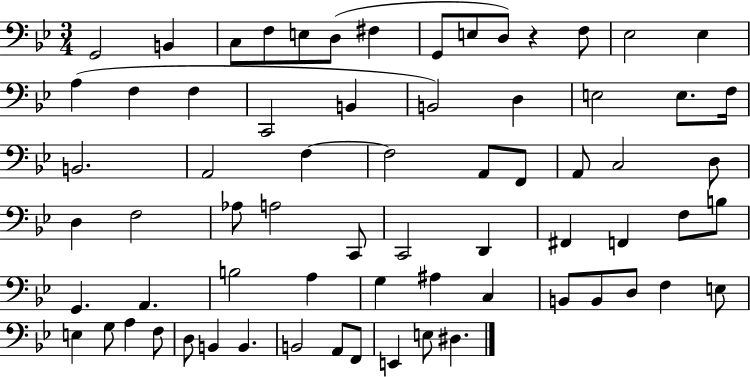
{
  \clef bass
  \numericTimeSignature
  \time 3/4
  \key bes \major
  g,2 b,4 | c8 f8 e8 d8( fis4 | g,8 e8 d8) r4 f8 | ees2 ees4 | \break a4( f4 f4 | c,2 b,4 | b,2) d4 | e2 e8. f16 | \break b,2. | a,2 f4~ | f2 a,8 f,8 | a,8 c2 d8 | \break d4 f2 | aes8 a2 c,8 | c,2 d,4 | fis,4 f,4 f8 b8 | \break g,4. a,4. | b2 a4 | g4 ais4 c4 | b,8 b,8 d8 f4 e8 | \break e4 g8 a4 f8 | d8 b,4 b,4. | b,2 a,8 f,8 | e,4 e8 dis4. | \break \bar "|."
}